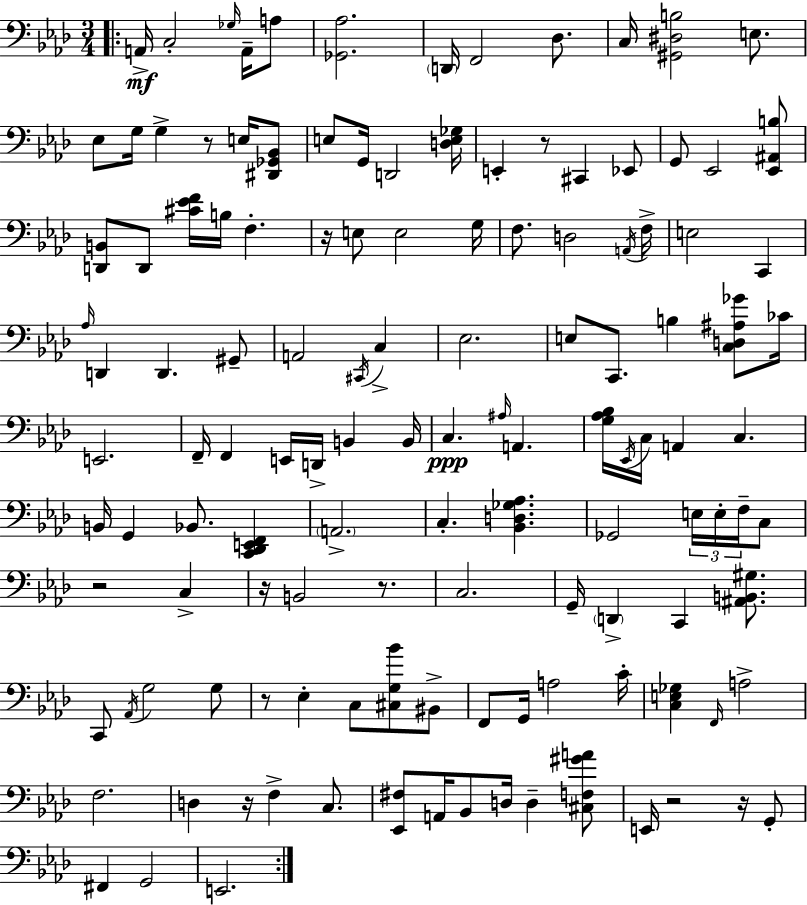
{
  \clef bass
  \numericTimeSignature
  \time 3/4
  \key aes \major
  \repeat volta 2 { \bar ".|:" a,16->\mf c2-. \grace { ges16 } a,16-- a8 | <ges, aes>2. | \parenthesize d,16 f,2 des8. | c16 <gis, dis b>2 e8. | \break ees8 g16 g4-> r8 e16 <dis, ges, bes,>8 | e8 g,16 d,2 <d e ges>16 | e,4-. r8 cis,4 ees,8 | g,8 ees,2 <ees, ais, b>8 | \break <d, b,>8 d,8 <cis' ees' f'>16 b16 f4.-. | r16 e8 e2 g16 | f8. d2 \acciaccatura { a,16 } f16-> | e2 c,4 | \break \grace { aes16 } d,4 d,4. gis,8-- | a,2 \acciaccatura { cis,16 } c4-> | ees2. | e8 c,8. b4 <c d ais ges'>8 ces'16 | \break e,2. | f,16-- f,4 e,16 d,16-> b,4 b,16 | c4.\ppp \grace { ais16 } a,4. | <g aes bes>16 \acciaccatura { ees,16 } c16 a,4 c4. | \break b,16 g,4 bes,8. <c, des, e, f,>4 | \parenthesize a,2.-> | c4.-. <bes, d ges aes>4. | ges,2 \tuplet 3/2 { e16 e16-. f16-- } c8 | \break r2 c4-> | r16 b,2 r8. | c2. | g,16-- \parenthesize d,4-> c,4 <ais, b, gis>8. | \break c,8 \acciaccatura { aes,16 } g2 g8 | r8 ees4-. c8 <cis g bes'>8 bis,8-> | f,8 g,16 a2 c'16-. | <c e ges>4 \grace { f,16 } a2-> | \break f2. | d4 r16 f4-> c8. | <ees, fis>8 a,16 bes,8 d16 d4-- <cis f gis' a'>8 | e,16 r2 r16 g,8-. | \break fis,4 g,2 | e,2. | }
}